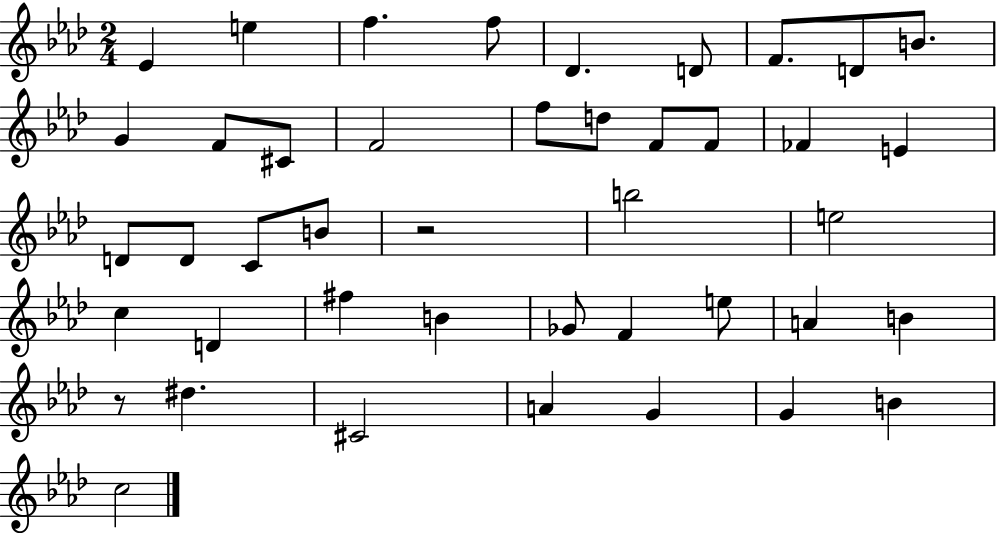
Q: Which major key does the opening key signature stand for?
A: Ab major